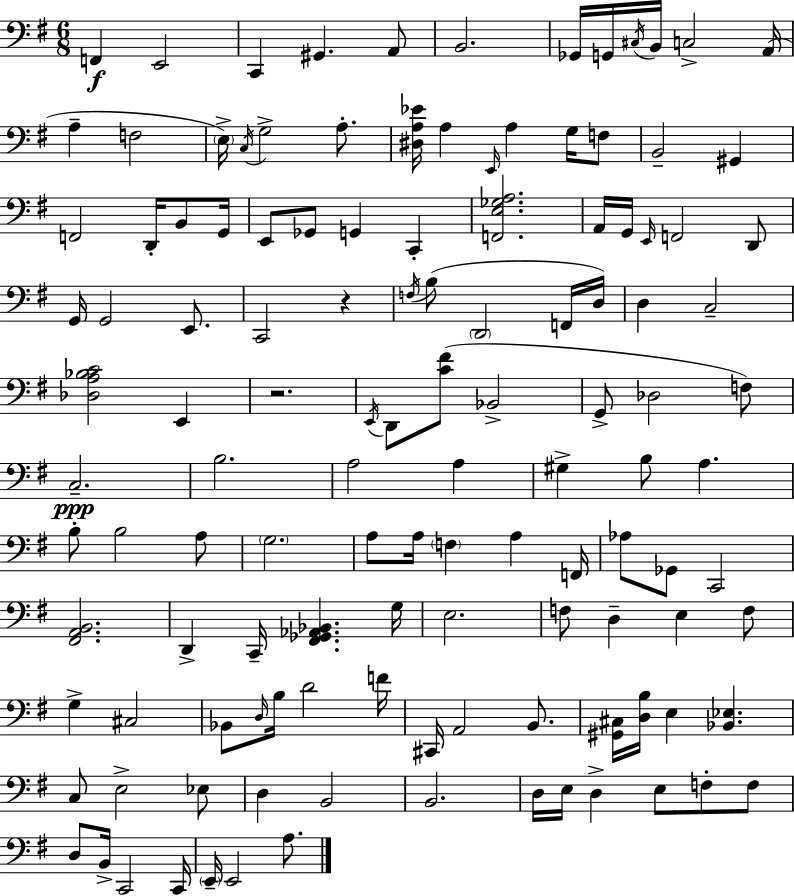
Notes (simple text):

F2/q E2/h C2/q G#2/q. A2/e B2/h. Gb2/s G2/s {C#3/s} B2/s C3/h A2/s A3/q F3/h E3/s {C3/s} G3/h A3/e. [D#3,A3,Eb4]/s A3/q {E2/s} A3/q G3/s F3/e B2/h G#2/q F2/h D2/s B2/e G2/s E2/e Gb2/e G2/q C2/q [F2,E3,Gb3,A3]/h. A2/s G2/s {E2/s} F2/h D2/e G2/s G2/h E2/e. C2/h R/q {F3/s} B3/e D2/h F2/s D3/s D3/q C3/h [Db3,A3,Bb3,C4]/h E2/q R/h. {E2/s} D2/e [C4,F#4]/e Bb2/h G2/e Db3/h F3/e C3/h. B3/h. A3/h A3/q G#3/q B3/e A3/q. B3/e B3/h A3/e G3/h. A3/e A3/s F3/q A3/q F2/s Ab3/e Gb2/e C2/h [F#2,A2,B2]/h. D2/q C2/s [F#2,Gb2,Ab2,Bb2]/q. G3/s E3/h. F3/e D3/q E3/q F3/e G3/q C#3/h Bb2/e {D3/s} B3/s D4/h F4/s C#2/s A2/h B2/e. [G#2,C#3]/s [D3,B3]/s E3/q [Bb2,Eb3]/q. C3/e E3/h Eb3/e D3/q B2/h B2/h. D3/s E3/s D3/q E3/e F3/e F3/e D3/e B2/s C2/h C2/s E2/s E2/h A3/e.